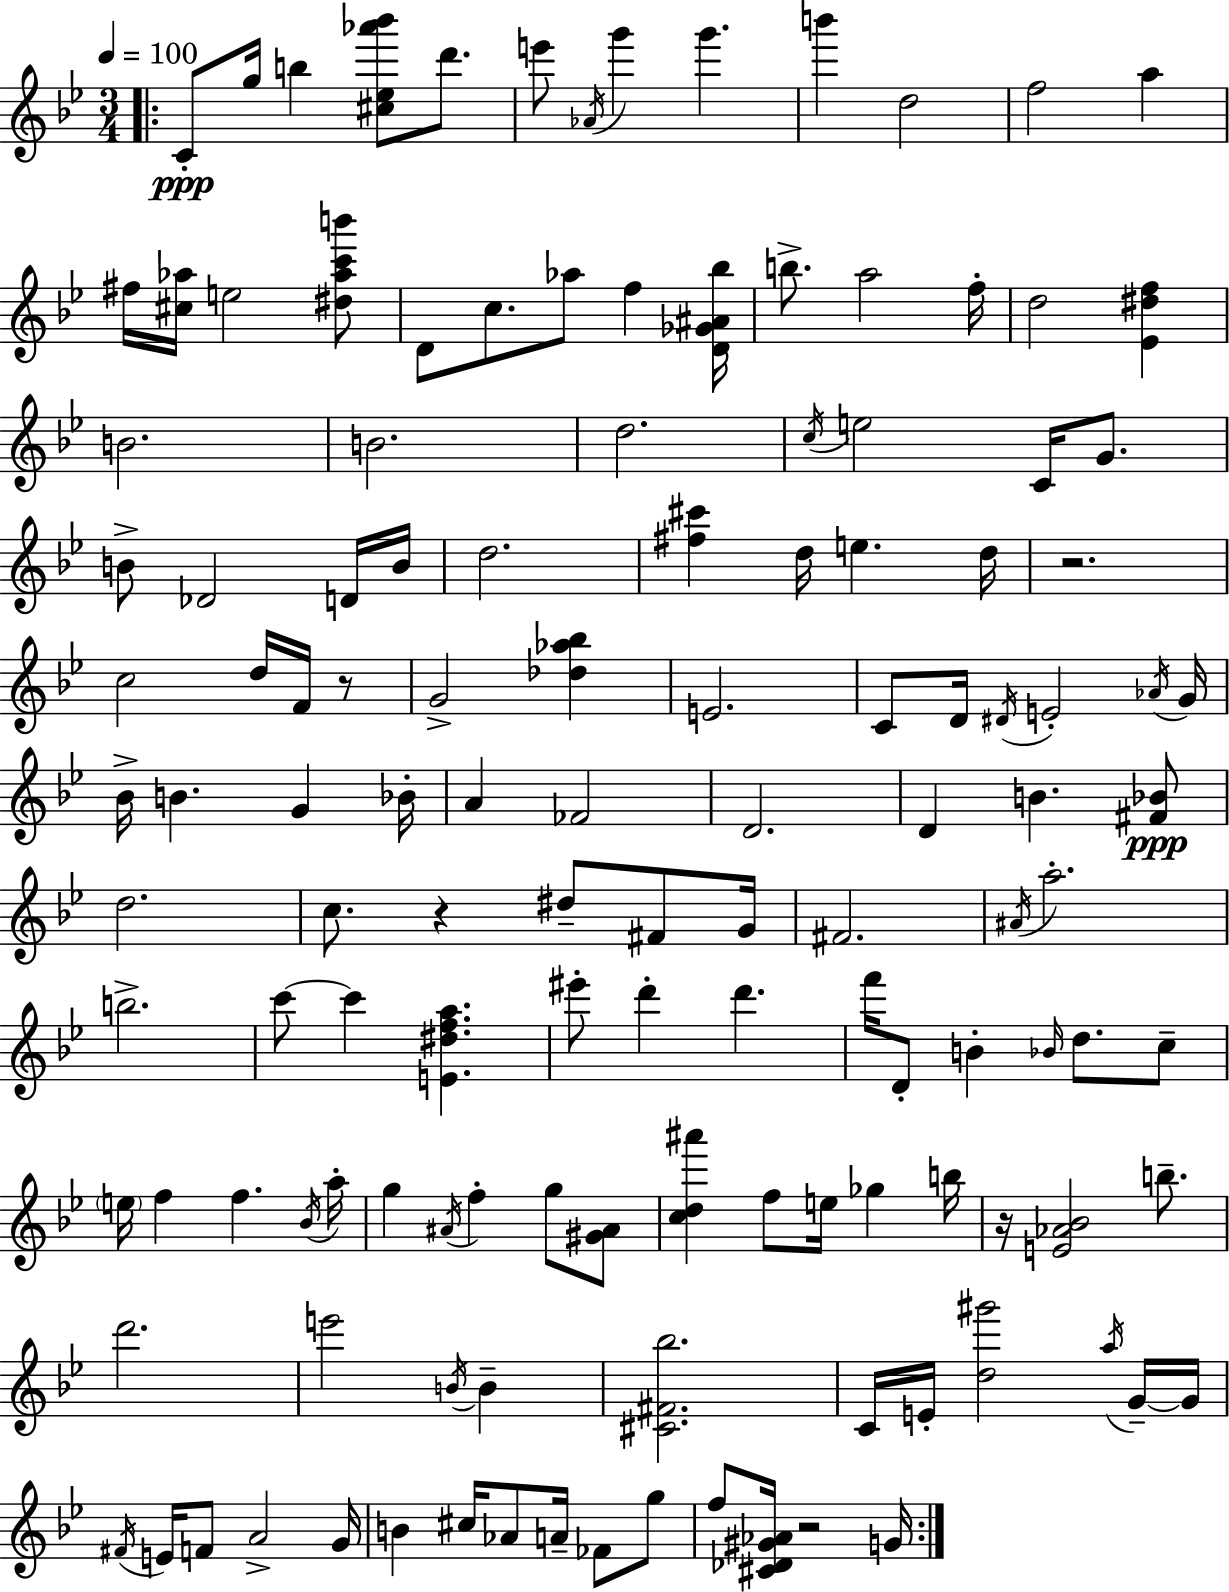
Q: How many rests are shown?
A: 5